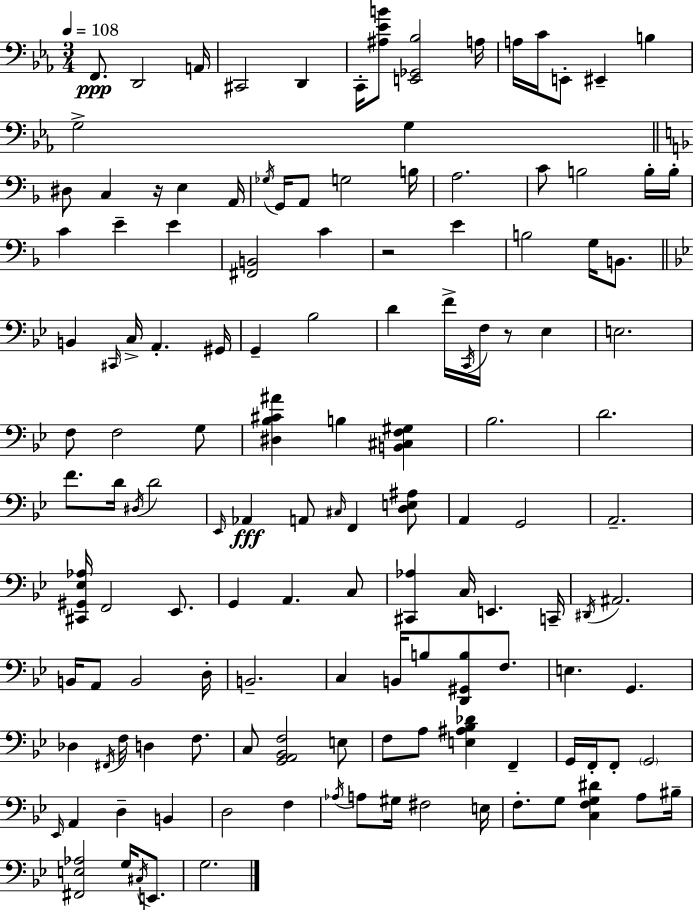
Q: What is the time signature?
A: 3/4